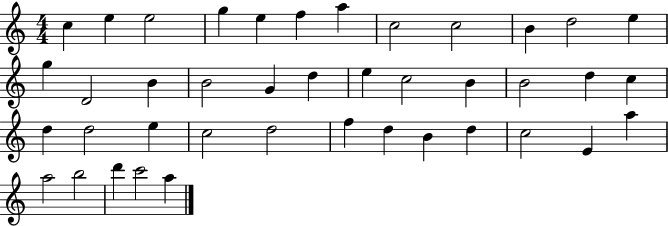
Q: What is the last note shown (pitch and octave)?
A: A5